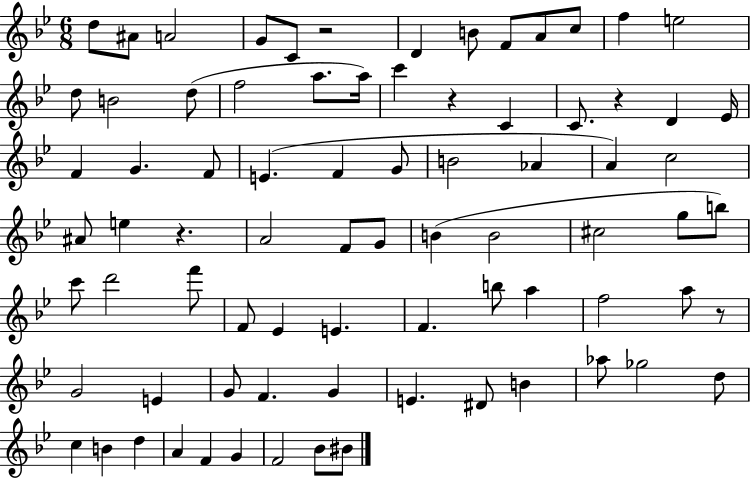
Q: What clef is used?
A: treble